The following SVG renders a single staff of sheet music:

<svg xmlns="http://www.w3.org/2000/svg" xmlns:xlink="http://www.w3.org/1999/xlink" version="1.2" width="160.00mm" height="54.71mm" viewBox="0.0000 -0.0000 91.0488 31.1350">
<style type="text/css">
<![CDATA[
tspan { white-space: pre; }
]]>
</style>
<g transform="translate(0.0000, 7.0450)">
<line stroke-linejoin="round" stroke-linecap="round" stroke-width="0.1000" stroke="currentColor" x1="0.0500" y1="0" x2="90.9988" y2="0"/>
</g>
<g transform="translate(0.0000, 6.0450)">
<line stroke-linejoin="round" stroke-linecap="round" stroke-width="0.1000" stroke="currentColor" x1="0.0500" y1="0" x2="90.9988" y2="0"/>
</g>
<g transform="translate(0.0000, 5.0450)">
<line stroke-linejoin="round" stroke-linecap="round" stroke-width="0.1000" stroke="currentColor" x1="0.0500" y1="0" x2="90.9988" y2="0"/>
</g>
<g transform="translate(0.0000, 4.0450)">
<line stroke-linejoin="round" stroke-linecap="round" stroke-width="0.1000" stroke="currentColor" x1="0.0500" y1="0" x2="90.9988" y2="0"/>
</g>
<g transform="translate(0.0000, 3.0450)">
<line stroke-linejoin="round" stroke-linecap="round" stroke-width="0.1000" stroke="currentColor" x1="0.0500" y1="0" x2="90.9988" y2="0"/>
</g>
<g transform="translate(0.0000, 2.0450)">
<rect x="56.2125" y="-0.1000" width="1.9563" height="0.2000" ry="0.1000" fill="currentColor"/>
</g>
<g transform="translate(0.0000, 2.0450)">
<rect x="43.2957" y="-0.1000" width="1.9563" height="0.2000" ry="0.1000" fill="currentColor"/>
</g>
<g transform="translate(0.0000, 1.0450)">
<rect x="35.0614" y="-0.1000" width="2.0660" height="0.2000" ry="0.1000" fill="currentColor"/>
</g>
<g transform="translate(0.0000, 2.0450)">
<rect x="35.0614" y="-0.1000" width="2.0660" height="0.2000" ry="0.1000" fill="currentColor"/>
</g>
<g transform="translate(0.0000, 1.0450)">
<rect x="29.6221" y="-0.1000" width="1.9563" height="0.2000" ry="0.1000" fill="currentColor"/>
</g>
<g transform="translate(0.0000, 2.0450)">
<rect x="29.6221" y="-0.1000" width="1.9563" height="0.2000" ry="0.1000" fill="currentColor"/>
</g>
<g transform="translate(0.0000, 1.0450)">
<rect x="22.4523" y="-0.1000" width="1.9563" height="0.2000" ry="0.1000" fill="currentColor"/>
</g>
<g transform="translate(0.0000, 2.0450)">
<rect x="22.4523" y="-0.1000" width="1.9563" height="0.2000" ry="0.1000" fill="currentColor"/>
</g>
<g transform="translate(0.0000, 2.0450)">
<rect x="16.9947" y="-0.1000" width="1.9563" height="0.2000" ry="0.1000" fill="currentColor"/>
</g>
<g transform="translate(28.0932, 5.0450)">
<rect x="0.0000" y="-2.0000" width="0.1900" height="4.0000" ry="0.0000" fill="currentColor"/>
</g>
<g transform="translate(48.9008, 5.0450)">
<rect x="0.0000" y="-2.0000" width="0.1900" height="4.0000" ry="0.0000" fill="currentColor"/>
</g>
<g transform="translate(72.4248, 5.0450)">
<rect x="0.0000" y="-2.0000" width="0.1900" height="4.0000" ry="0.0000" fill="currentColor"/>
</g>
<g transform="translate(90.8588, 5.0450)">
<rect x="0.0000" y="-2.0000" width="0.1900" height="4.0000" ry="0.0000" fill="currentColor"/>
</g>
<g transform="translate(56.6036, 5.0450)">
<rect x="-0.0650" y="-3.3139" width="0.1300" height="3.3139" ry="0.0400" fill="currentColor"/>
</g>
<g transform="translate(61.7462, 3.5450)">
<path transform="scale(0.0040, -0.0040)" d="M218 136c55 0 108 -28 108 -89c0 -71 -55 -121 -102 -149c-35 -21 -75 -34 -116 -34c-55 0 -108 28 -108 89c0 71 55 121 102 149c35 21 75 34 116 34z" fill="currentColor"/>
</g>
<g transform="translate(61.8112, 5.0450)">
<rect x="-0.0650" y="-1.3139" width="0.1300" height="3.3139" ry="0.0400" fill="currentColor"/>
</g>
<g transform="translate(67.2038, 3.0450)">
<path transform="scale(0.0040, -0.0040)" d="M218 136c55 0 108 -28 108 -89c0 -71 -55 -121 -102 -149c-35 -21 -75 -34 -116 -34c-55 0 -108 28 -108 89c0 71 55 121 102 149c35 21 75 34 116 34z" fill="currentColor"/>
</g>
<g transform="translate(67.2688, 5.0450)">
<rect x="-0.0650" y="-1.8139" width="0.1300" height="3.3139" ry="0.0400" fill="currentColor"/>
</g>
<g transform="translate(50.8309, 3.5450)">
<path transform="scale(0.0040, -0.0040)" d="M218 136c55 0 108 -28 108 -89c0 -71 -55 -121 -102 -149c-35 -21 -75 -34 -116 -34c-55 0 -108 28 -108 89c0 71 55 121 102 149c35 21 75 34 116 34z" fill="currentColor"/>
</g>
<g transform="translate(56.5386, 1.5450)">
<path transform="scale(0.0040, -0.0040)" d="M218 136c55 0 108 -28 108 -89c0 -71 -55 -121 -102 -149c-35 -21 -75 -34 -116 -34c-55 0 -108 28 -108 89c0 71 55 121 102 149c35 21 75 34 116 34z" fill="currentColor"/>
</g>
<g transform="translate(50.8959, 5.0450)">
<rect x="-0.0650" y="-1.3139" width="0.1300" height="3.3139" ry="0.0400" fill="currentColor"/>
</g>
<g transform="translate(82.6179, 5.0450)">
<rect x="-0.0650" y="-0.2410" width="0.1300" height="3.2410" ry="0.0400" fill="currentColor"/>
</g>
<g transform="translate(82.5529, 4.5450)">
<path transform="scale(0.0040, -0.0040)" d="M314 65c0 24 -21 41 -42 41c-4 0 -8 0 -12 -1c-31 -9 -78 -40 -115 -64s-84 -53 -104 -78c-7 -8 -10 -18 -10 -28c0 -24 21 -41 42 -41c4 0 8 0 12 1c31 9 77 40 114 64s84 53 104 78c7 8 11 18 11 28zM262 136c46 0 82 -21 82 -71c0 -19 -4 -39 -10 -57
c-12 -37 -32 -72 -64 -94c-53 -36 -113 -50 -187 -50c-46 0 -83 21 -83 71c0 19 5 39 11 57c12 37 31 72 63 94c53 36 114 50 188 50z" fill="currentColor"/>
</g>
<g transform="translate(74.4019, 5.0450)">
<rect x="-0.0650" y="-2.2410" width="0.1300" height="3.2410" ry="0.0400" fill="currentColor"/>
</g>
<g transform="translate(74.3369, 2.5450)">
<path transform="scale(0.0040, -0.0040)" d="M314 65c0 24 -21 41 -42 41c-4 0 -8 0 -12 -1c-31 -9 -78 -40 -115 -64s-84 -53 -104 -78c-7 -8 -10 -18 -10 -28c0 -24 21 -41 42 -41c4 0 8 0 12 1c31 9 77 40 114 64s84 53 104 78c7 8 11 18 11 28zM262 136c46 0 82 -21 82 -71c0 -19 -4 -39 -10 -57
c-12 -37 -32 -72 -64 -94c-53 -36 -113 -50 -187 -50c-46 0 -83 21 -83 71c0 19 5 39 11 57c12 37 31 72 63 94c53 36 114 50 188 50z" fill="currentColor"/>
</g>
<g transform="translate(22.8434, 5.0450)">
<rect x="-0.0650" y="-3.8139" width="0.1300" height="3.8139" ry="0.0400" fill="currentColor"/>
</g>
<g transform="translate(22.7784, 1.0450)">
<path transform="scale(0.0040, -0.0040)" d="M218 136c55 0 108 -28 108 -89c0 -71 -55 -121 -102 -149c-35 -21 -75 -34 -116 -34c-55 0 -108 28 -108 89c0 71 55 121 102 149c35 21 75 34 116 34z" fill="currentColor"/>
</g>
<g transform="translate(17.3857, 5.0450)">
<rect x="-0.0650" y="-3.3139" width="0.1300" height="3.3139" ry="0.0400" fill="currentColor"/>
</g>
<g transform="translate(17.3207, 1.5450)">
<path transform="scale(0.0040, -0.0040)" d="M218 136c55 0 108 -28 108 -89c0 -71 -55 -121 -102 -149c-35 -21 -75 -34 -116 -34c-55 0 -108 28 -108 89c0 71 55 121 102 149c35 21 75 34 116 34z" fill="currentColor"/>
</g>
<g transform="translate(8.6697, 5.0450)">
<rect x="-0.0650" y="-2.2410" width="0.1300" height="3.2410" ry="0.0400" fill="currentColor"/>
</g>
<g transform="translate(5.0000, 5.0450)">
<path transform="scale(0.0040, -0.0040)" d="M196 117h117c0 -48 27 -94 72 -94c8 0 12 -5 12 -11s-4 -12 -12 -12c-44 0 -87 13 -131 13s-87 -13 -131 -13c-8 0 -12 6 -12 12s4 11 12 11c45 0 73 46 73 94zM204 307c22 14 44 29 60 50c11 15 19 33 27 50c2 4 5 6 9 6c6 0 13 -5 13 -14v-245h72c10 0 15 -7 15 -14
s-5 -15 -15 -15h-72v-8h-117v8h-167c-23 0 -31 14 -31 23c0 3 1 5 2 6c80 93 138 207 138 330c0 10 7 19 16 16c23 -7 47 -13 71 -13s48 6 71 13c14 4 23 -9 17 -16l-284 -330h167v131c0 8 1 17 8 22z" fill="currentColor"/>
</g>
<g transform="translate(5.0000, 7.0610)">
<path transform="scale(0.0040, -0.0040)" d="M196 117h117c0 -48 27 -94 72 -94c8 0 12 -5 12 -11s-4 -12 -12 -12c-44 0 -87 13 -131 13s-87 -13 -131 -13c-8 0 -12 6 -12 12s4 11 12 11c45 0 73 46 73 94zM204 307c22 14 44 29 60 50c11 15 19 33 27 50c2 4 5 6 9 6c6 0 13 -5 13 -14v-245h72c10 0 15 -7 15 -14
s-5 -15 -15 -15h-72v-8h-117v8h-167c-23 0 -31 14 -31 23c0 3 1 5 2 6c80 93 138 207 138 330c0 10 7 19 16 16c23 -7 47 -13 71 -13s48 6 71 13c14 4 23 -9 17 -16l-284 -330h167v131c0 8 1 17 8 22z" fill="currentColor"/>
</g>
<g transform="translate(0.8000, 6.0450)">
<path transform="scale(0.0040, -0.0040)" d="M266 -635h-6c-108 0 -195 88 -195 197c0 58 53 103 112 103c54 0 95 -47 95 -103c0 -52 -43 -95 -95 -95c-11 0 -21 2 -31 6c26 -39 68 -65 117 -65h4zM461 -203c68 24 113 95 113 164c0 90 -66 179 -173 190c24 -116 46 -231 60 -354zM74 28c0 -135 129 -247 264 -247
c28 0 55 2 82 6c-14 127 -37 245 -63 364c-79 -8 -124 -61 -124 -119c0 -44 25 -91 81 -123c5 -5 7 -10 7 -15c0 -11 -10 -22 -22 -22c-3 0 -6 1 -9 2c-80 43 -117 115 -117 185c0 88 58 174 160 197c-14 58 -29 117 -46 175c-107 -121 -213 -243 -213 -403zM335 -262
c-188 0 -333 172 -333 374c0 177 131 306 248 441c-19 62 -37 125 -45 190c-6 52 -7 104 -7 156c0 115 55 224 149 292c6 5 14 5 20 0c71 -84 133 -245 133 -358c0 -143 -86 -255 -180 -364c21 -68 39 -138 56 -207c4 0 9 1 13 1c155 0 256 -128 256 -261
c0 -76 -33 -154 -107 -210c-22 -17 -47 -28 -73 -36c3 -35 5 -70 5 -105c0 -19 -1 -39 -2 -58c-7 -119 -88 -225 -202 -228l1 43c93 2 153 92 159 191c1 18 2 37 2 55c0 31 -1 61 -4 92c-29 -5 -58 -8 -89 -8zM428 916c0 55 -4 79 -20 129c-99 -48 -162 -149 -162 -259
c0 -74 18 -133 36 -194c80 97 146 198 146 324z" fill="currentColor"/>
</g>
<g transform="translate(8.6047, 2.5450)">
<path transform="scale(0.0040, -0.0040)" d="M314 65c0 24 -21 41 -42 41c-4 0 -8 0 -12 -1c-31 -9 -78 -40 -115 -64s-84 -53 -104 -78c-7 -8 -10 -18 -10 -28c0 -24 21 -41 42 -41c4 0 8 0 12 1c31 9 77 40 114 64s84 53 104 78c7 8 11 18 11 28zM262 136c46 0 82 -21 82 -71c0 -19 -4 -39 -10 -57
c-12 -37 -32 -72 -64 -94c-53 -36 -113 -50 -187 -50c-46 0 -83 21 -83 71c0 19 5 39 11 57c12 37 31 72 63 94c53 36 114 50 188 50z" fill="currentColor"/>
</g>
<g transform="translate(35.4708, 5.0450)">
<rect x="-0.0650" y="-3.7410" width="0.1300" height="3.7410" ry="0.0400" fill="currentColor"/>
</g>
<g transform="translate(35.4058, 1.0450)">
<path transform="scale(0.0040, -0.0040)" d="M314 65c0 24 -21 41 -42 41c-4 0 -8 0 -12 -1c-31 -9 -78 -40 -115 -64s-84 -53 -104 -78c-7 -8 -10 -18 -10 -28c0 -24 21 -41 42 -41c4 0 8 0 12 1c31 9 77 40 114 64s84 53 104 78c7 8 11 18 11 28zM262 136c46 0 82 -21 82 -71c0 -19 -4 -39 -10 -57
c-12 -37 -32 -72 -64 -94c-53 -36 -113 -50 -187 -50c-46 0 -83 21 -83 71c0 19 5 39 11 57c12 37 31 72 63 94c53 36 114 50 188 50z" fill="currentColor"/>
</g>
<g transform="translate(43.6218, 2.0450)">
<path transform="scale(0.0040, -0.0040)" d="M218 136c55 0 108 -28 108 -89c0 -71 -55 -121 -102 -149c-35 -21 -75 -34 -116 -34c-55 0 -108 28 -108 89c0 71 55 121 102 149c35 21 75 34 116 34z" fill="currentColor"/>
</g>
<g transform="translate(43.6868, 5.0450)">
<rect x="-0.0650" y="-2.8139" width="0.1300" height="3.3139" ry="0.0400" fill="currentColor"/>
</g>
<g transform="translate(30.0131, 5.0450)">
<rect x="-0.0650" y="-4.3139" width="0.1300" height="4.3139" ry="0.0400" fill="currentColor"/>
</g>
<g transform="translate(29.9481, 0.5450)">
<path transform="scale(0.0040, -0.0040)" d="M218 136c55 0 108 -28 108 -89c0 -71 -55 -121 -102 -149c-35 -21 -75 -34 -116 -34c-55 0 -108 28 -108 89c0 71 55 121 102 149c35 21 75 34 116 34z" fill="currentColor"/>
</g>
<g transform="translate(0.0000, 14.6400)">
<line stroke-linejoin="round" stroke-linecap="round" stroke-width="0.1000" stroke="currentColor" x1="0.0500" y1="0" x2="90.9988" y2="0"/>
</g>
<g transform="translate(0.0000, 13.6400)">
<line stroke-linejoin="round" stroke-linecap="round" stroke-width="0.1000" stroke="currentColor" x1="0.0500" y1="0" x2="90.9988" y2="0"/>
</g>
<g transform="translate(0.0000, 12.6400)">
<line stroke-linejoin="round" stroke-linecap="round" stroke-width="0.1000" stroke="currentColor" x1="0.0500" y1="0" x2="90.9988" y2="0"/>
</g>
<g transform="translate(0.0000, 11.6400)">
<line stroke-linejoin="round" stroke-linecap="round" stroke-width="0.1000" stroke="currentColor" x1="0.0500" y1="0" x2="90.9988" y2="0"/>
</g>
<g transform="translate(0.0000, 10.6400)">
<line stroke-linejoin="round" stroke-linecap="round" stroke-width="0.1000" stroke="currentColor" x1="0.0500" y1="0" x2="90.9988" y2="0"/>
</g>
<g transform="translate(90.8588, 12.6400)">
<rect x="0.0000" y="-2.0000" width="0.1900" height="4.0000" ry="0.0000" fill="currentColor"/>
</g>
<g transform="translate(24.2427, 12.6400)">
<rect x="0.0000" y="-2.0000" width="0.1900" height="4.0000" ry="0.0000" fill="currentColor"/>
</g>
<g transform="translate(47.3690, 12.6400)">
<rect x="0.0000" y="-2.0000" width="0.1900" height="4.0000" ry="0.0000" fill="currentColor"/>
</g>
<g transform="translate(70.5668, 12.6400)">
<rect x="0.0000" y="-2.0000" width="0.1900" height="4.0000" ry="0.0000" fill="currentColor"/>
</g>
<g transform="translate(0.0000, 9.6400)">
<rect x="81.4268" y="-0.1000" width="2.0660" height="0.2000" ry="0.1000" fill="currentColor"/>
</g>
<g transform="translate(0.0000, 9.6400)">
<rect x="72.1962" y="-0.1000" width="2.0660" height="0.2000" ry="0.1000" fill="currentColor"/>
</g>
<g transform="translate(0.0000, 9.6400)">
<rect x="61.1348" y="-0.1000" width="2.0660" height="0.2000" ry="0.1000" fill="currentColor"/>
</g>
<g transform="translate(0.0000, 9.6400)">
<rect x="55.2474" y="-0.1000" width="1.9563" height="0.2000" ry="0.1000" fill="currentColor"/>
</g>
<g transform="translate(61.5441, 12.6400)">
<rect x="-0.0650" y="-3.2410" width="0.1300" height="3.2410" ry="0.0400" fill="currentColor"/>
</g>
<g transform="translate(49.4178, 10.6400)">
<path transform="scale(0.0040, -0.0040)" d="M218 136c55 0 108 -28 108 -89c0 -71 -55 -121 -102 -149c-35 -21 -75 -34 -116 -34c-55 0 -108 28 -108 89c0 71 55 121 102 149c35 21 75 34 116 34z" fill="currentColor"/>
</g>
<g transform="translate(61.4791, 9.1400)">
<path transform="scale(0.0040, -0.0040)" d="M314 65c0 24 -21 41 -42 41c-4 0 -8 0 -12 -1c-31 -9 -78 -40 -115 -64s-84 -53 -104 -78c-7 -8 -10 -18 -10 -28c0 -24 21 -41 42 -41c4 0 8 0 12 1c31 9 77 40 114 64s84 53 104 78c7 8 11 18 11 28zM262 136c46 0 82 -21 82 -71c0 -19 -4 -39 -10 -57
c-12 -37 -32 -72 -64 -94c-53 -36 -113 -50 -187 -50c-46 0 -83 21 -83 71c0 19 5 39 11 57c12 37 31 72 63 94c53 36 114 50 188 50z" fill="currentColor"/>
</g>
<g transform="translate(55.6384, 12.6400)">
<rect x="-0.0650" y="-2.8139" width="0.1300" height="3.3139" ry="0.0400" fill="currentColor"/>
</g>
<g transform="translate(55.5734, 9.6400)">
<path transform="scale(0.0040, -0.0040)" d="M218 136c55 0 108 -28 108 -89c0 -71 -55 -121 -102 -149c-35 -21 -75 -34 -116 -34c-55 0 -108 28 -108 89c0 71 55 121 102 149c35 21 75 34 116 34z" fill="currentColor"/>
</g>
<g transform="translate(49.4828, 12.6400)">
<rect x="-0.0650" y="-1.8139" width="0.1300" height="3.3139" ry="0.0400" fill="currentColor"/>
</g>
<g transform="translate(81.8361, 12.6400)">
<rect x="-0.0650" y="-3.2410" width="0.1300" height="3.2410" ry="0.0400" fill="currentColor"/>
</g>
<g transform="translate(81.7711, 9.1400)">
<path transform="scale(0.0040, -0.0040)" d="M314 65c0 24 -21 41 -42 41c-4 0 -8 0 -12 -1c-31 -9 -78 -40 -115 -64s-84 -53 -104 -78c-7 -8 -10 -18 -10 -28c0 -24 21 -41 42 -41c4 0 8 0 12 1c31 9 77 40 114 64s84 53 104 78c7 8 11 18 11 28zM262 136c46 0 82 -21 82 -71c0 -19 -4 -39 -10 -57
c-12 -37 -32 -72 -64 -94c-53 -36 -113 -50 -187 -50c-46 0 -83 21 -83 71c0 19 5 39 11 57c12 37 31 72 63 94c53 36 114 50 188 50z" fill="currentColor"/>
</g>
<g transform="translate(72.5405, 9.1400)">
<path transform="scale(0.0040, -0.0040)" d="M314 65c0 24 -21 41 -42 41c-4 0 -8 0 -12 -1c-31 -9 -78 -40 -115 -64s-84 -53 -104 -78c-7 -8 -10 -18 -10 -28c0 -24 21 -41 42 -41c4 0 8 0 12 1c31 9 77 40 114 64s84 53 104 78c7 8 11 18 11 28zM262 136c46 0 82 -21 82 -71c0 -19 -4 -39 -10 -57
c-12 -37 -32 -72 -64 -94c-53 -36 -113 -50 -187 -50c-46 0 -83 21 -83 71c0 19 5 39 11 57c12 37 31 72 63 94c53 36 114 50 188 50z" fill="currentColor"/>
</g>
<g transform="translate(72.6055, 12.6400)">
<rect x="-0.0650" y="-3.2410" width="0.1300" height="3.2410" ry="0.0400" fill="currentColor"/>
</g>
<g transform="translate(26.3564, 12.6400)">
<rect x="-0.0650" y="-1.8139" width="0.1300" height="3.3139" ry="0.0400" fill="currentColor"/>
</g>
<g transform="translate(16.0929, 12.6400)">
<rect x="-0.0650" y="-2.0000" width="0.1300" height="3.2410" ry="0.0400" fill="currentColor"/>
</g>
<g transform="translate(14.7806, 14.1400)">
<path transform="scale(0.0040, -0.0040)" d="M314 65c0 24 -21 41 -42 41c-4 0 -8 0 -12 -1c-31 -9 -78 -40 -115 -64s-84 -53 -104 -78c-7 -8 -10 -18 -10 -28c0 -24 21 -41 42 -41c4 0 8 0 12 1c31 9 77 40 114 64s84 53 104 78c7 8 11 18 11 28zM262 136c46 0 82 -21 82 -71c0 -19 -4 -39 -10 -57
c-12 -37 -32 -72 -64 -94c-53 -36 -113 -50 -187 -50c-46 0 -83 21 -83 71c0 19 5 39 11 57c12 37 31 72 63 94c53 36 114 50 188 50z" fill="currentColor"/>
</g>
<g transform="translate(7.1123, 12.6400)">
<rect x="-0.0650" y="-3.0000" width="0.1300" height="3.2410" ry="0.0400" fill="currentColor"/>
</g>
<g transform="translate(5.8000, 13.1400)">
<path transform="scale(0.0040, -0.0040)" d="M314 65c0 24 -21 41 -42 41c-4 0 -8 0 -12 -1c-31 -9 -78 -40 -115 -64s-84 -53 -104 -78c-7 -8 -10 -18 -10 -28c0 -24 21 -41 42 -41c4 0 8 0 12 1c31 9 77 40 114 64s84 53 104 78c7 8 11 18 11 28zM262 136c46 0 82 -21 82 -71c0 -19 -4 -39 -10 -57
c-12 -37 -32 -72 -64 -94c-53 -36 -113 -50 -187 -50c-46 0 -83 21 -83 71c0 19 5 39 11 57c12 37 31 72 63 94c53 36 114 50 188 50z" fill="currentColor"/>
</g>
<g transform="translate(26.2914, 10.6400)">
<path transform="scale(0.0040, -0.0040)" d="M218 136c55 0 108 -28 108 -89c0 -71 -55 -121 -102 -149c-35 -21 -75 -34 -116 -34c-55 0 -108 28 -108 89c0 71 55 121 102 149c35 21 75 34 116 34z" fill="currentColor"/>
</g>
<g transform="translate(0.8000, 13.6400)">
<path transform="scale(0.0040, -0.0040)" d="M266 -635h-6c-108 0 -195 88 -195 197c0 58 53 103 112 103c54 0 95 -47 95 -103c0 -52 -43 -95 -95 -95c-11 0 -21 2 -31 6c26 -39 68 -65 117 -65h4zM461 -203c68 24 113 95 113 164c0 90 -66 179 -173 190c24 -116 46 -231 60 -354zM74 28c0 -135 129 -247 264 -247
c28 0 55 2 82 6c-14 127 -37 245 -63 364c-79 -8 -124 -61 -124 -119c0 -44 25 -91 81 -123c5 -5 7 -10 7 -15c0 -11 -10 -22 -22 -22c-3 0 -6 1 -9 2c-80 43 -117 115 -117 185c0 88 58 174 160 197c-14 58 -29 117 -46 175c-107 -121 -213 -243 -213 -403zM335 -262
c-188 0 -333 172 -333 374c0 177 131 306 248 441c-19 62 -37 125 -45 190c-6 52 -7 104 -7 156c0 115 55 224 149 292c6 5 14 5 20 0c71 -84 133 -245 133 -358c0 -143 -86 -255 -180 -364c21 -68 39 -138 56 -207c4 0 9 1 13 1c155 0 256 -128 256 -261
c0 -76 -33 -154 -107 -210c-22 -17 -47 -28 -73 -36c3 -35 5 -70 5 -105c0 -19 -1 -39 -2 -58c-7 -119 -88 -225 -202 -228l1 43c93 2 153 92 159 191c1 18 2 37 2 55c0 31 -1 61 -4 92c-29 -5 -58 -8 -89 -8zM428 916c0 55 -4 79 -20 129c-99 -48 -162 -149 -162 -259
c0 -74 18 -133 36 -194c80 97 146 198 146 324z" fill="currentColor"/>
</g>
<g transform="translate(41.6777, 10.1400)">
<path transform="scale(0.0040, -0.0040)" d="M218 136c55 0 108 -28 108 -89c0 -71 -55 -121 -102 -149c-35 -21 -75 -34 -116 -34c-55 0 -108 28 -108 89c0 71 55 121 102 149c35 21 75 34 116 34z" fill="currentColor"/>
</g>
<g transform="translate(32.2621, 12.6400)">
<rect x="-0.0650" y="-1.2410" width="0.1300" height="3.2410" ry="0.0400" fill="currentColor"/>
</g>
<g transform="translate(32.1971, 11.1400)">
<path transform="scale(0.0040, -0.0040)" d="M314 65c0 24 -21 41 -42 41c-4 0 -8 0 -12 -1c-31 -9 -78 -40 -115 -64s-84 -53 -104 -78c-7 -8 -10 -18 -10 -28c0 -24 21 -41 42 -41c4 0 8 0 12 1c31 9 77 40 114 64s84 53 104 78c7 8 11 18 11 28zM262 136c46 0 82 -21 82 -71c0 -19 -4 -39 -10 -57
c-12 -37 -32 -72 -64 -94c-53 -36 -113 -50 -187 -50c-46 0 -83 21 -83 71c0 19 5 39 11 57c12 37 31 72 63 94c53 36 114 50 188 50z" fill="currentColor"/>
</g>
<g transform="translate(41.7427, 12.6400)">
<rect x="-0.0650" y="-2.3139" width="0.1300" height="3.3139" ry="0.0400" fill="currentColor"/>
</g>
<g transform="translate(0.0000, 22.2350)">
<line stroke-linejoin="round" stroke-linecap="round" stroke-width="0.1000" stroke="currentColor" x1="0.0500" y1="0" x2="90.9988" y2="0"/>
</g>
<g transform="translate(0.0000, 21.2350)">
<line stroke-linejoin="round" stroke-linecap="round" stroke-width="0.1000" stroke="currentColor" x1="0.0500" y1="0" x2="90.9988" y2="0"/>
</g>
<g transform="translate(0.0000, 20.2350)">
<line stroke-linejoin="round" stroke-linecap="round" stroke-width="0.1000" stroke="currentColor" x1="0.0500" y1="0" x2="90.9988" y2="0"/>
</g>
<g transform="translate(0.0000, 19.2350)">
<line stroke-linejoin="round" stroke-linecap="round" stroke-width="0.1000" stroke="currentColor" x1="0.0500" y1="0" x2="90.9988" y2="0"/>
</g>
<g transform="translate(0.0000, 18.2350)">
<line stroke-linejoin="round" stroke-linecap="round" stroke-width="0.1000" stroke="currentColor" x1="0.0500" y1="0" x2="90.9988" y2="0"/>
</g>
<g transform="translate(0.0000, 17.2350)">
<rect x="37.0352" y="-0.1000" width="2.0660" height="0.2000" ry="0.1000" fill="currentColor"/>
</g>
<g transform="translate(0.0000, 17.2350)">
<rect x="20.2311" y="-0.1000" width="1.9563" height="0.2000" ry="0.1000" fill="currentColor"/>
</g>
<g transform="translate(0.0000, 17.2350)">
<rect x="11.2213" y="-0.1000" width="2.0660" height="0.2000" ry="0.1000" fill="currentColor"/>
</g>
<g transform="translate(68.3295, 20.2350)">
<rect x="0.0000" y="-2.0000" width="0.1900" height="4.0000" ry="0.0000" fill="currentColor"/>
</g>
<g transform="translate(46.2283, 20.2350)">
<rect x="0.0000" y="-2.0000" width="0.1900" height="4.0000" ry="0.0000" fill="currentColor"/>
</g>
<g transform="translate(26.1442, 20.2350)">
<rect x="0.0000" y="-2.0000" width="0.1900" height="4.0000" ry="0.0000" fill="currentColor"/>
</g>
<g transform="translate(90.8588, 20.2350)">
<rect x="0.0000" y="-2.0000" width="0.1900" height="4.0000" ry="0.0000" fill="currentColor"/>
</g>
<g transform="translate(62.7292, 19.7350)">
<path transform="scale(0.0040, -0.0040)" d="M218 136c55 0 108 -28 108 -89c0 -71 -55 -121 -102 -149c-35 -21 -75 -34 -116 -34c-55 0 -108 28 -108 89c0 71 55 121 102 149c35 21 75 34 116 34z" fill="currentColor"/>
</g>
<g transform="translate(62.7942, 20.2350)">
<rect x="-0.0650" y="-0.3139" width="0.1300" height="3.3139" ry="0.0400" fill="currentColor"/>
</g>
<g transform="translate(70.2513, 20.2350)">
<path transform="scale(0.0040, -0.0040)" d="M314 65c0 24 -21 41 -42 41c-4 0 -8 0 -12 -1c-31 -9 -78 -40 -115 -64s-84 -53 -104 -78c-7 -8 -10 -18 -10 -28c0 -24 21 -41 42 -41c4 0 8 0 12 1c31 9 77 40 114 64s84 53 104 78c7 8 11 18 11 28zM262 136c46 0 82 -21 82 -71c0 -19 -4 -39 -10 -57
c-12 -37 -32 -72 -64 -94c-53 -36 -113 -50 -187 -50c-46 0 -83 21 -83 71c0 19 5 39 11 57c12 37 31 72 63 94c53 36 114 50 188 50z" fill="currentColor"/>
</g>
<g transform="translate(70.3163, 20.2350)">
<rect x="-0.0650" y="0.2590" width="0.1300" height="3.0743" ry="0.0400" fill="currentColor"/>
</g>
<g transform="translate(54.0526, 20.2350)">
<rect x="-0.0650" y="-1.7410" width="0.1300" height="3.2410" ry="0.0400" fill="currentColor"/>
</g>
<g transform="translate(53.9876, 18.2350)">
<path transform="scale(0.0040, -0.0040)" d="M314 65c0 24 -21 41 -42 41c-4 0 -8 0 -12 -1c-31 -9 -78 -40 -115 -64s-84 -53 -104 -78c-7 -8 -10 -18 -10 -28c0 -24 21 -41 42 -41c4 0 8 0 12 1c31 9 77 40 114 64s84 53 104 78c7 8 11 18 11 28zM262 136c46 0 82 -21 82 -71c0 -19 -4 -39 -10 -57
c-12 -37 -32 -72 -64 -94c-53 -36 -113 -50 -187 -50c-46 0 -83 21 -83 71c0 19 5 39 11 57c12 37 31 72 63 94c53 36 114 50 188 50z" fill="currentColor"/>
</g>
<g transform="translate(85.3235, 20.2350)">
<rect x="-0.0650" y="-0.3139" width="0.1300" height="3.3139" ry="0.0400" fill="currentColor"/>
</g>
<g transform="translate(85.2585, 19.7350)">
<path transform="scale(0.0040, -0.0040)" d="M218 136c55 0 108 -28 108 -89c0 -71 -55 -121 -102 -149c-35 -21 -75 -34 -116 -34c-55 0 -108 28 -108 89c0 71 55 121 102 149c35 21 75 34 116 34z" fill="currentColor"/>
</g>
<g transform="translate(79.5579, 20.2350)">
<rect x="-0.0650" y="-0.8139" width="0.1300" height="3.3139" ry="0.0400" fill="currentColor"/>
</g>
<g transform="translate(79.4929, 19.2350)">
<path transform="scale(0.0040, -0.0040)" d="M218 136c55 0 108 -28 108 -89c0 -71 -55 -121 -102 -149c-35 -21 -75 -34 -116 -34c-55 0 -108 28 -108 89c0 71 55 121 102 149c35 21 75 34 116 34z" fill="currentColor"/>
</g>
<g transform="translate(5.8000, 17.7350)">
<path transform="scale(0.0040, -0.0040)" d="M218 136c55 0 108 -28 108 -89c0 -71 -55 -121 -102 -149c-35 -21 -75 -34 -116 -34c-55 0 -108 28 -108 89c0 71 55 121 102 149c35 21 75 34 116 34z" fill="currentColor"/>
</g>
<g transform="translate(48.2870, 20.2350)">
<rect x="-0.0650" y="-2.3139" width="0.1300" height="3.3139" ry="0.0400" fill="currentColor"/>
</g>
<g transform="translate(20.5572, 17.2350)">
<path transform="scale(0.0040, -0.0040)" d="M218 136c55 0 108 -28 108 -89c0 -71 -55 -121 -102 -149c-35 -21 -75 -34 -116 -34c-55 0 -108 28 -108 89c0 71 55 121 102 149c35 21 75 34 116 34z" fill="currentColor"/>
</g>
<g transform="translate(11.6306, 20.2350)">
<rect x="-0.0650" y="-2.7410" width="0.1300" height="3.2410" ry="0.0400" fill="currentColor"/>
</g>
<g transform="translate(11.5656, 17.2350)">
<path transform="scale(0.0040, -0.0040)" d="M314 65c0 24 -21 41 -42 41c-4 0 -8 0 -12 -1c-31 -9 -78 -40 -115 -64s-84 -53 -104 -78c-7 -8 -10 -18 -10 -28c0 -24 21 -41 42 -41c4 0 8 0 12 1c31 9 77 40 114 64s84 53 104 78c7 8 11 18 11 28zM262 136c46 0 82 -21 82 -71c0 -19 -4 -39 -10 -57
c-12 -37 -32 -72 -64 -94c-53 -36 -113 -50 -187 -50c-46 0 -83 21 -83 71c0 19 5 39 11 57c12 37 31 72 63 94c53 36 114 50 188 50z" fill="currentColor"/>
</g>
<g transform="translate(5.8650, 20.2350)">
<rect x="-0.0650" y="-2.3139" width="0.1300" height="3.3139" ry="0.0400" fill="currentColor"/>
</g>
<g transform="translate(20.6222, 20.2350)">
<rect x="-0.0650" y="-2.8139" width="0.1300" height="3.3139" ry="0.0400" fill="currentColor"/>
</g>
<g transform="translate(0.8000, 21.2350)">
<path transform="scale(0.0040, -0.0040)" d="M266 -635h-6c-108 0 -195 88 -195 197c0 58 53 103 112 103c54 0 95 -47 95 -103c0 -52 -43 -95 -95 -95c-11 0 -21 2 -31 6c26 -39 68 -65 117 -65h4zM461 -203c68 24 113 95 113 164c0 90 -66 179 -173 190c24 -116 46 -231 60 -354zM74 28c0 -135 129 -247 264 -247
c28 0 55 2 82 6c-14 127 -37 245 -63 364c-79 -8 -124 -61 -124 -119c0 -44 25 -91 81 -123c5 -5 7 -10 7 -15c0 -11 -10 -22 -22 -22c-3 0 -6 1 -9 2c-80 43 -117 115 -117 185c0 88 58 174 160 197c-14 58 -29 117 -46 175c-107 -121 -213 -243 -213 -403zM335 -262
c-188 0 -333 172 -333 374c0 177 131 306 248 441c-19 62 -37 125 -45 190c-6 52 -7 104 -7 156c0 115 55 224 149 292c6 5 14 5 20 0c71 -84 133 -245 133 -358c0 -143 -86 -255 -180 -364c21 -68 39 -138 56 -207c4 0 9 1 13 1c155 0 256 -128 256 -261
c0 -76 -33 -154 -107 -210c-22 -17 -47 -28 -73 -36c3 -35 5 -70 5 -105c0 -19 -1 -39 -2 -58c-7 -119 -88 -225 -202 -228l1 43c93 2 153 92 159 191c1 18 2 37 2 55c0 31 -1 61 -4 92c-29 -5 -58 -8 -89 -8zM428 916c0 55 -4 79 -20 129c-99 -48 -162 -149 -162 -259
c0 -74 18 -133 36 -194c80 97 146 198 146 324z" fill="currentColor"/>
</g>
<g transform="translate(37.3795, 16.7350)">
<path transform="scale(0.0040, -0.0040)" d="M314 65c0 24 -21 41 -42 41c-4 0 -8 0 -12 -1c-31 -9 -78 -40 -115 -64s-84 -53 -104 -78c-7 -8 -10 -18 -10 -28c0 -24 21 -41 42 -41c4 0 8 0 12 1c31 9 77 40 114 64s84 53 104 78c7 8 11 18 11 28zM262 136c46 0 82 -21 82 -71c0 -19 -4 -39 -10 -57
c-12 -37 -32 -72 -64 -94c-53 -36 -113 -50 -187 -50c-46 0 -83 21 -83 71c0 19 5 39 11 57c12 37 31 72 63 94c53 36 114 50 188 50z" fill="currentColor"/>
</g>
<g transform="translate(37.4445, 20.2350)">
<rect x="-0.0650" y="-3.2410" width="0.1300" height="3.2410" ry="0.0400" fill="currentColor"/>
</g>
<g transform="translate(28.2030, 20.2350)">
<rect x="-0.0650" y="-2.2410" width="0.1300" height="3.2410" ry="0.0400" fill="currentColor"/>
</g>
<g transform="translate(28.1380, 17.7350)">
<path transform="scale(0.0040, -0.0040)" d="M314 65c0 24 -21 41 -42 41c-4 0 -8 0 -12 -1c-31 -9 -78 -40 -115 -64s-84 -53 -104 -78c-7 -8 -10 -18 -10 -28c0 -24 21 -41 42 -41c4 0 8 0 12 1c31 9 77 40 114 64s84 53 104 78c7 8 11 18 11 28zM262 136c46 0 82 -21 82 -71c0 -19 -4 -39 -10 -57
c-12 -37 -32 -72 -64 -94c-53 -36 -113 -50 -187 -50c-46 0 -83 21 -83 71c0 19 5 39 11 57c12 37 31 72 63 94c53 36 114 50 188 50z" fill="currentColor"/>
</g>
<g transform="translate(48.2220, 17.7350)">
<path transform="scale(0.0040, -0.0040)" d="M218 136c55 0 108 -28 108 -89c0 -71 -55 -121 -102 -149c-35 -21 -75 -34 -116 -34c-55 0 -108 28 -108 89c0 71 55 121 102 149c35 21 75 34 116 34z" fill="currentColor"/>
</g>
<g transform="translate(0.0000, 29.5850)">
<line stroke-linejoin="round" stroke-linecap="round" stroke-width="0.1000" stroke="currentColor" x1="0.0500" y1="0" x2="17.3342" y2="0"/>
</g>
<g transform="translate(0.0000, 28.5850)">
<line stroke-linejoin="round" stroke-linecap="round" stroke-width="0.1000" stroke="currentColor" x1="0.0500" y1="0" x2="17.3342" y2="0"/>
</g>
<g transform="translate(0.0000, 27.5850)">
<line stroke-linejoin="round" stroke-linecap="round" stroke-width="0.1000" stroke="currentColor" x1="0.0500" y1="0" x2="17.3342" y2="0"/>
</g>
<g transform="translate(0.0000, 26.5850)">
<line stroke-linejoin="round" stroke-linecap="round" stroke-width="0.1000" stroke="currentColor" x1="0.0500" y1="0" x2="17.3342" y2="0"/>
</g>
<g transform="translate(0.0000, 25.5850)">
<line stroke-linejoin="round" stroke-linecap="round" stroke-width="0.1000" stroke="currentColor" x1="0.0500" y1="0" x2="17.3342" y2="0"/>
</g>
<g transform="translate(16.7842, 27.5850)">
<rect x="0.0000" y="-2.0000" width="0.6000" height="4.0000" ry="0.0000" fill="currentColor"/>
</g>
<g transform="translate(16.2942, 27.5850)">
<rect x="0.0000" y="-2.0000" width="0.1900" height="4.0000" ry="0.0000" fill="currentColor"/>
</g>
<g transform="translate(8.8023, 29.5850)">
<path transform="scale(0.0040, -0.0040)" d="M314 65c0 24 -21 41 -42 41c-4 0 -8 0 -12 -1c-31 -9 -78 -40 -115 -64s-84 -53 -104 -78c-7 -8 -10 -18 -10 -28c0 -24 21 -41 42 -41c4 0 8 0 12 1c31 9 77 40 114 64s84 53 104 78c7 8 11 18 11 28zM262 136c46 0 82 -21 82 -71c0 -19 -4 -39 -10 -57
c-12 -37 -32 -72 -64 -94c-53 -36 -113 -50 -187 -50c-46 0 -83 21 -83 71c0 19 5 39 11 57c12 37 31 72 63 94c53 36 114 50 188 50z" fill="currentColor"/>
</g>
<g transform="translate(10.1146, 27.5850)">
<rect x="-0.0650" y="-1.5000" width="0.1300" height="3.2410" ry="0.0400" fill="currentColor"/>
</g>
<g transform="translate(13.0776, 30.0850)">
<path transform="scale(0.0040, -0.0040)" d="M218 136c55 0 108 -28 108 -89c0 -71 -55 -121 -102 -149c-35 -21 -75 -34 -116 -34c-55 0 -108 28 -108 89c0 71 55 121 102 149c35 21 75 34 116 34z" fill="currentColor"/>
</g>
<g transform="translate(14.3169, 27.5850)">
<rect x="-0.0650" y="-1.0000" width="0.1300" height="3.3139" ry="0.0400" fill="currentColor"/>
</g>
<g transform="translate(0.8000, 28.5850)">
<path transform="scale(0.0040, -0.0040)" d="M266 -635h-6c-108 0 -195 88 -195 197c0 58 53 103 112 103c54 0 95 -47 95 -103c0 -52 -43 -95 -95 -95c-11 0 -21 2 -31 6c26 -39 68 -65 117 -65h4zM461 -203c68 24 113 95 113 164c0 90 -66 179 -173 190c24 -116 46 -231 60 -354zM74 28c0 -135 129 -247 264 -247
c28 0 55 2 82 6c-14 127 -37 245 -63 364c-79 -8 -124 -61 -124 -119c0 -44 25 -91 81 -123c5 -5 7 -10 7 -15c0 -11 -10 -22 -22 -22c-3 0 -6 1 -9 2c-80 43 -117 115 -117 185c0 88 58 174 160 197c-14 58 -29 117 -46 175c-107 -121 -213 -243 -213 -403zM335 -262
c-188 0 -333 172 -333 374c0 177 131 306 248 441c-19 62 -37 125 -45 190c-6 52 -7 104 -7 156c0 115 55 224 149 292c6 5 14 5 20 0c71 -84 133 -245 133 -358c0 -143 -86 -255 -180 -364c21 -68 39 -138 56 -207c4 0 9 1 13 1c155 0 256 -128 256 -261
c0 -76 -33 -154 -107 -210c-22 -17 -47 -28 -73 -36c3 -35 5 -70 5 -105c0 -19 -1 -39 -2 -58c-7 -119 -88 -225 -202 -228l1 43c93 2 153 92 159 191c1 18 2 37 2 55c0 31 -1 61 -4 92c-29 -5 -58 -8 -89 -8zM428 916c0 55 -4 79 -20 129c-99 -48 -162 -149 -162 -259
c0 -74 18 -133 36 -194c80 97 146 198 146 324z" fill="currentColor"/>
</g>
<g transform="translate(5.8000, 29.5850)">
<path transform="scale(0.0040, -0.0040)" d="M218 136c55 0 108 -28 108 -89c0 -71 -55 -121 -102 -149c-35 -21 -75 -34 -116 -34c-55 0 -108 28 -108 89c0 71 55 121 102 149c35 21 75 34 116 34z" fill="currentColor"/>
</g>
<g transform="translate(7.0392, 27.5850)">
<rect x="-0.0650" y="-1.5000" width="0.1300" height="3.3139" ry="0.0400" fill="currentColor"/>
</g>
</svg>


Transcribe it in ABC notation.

X:1
T:
M:4/4
L:1/8
K:C
g4 b2 c'2 | d'2 c'4 a2 | e2 b2 e2 f2 | g4 c4 |
A4 F4 | f2 e4 g2 | f2 a2 b4 | b4 b4 |
g2 a4 a2 | g4 b4 | g2 f4 c2 | B4 d2 c2 |
E2 E4 D2 |]